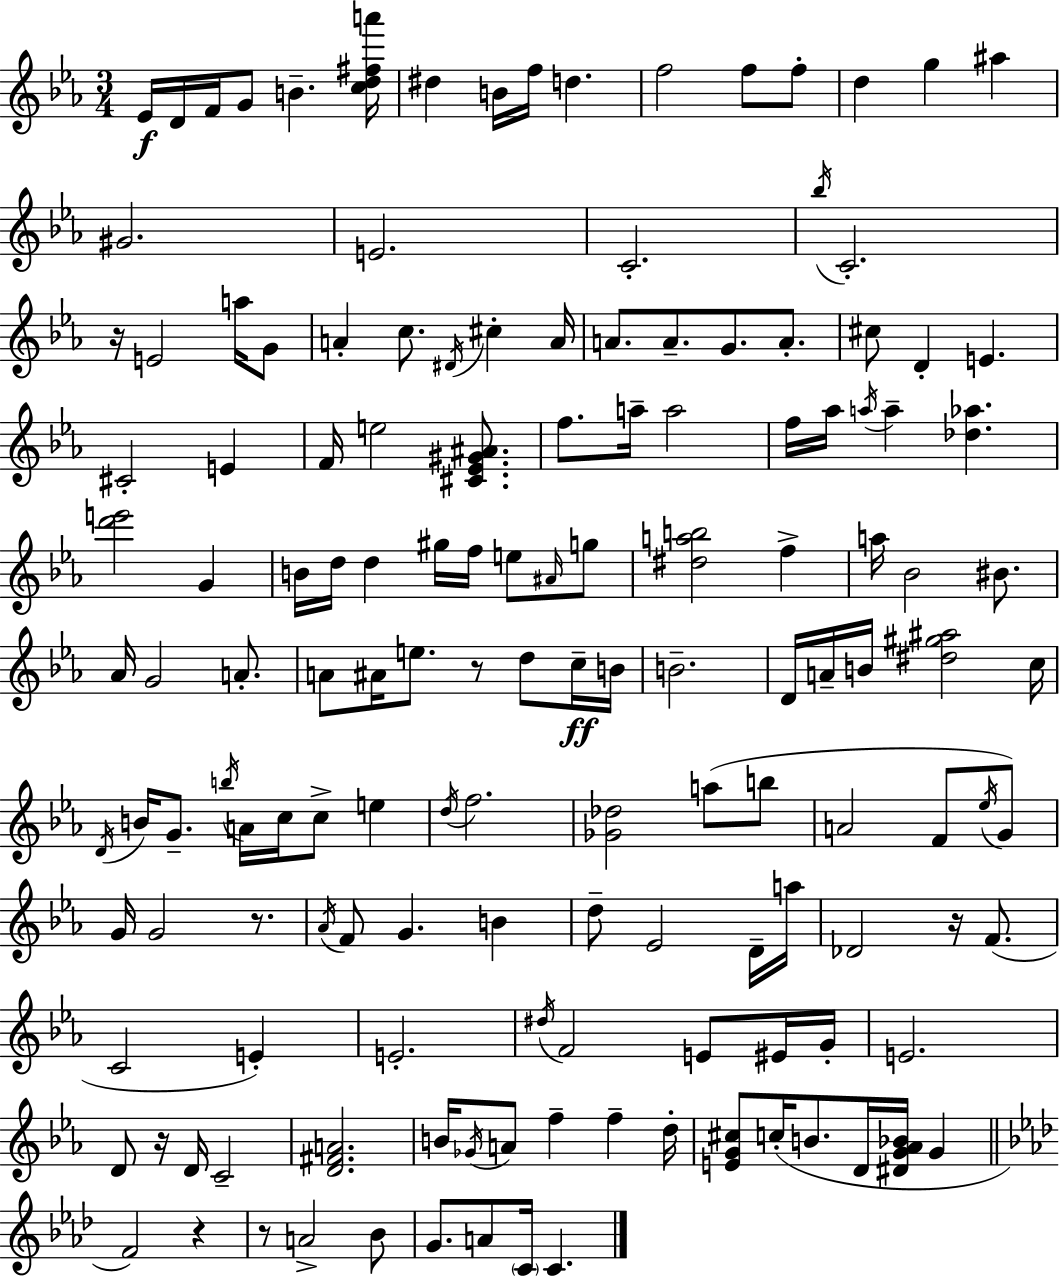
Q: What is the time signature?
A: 3/4